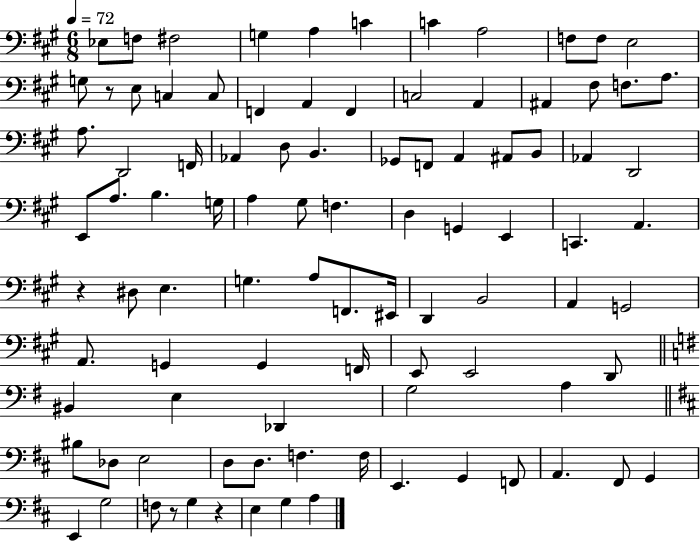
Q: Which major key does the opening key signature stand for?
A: A major